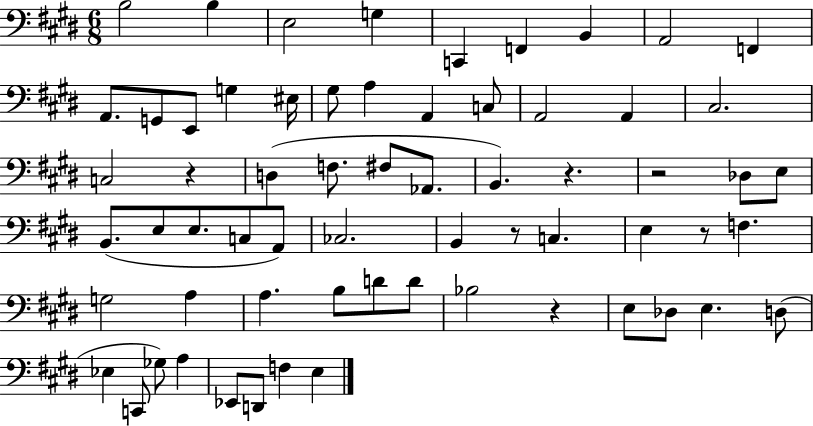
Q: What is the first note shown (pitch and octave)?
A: B3